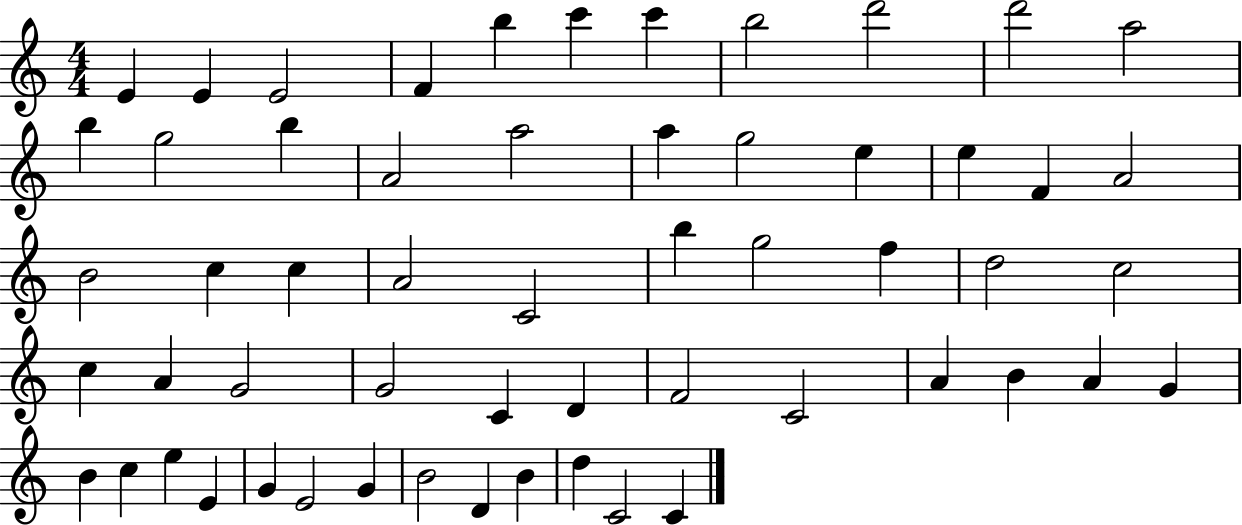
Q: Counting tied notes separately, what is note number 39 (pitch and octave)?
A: F4